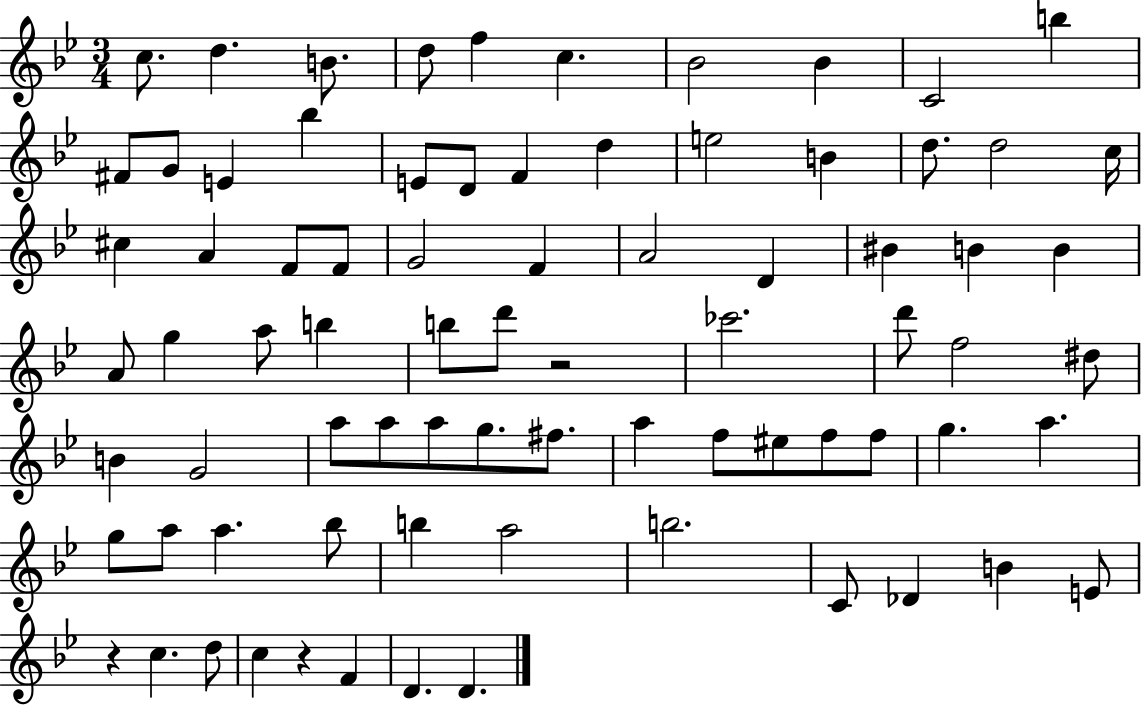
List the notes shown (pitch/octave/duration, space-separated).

C5/e. D5/q. B4/e. D5/e F5/q C5/q. Bb4/h Bb4/q C4/h B5/q F#4/e G4/e E4/q Bb5/q E4/e D4/e F4/q D5/q E5/h B4/q D5/e. D5/h C5/s C#5/q A4/q F4/e F4/e G4/h F4/q A4/h D4/q B#4/q B4/q B4/q A4/e G5/q A5/e B5/q B5/e D6/e R/h Cb6/h. D6/e F5/h D#5/e B4/q G4/h A5/e A5/e A5/e G5/e. F#5/e. A5/q F5/e E#5/e F5/e F5/e G5/q. A5/q. G5/e A5/e A5/q. Bb5/e B5/q A5/h B5/h. C4/e Db4/q B4/q E4/e R/q C5/q. D5/e C5/q R/q F4/q D4/q. D4/q.